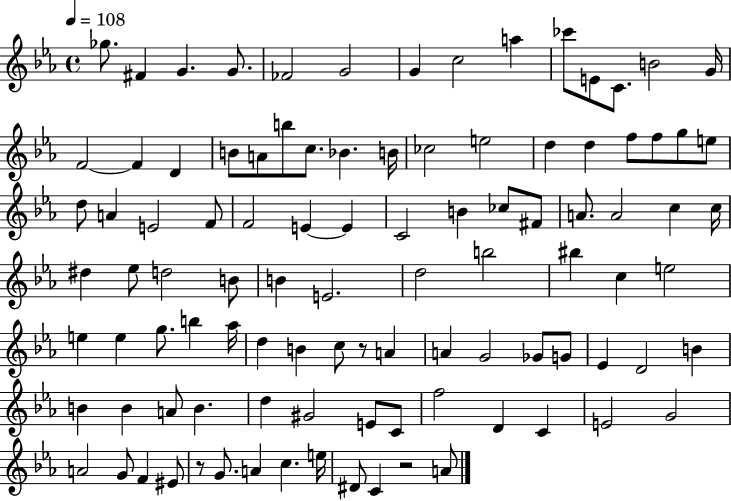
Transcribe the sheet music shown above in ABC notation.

X:1
T:
M:C
L:1/8
Q:1/4=108
K:Eb
_g3/2 ^F2 =G3 =G3/2 | _F4 G4 | G2 c4 =a2 | _c' =E =C3/2 =B4 G/2 |
F4- F2 D2 | =B =A =b c3/2 _B3 =B/2 | _c4 =e4 | d2 d2 f f g =e |
d =A2 =E4 F | F4 =E2- =E2 | C4 =B2 _c ^F | =A3/2 =A4 c2 c/2 |
^d2 e =d4 =B | =B2 =E6 | d4 =b4 | ^b2 c2 =e4 |
=e2 =e2 g3/2 =b2 a/2 | d2 =B2 c z =A2 | =A2 G4 _G =G | E2 D4 =B2 |
=B2 =B2 =A =B3 | d2 ^G4 =E C | f4 D2 C2 | =E4 G4 |
=A4 G F2 ^E | z G3/2 =A2 c3 =e/2 | ^D C2 z4 =A |]